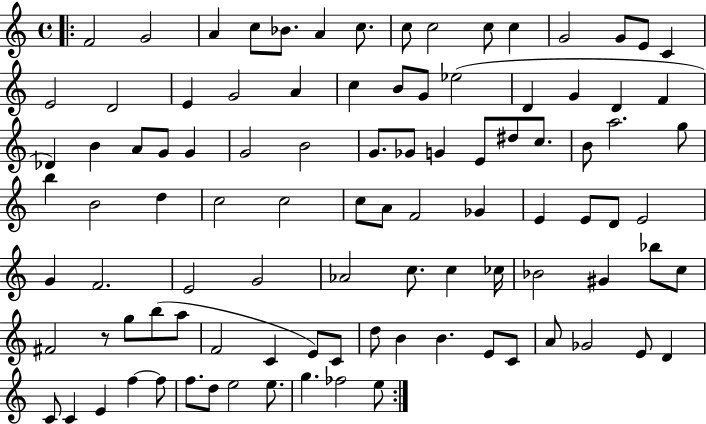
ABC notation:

X:1
T:
M:C
L:1/8
K:C
|: F4 G4 | A2 c _B3/2 A2 c3/2 | c c4 c c2 | G4 G E C2 |
E4 D4 | E2 G4 A2 | c2 B G (_e4 | D2 G2 D2 F2 |
_D2) B2 A G G2 | G4 B4 | G3/2 _G =G2 E ^d c3/2 | B a6 g |
b2 B4 d2 | c4 c4 | c A F4 _G2 | E2 E D E4 |
G2 F6 | E4 G4 | _A4 c3/2 c2 _c/2 | _B4 ^G2 _b c |
^F4 z g (b a | F4 C2 E) C | d B2 B3 E C | A _G4 E D2 |
C C2 E2 f2- f | f3/2 d e4 e3/2 | g3 _f4 e :|